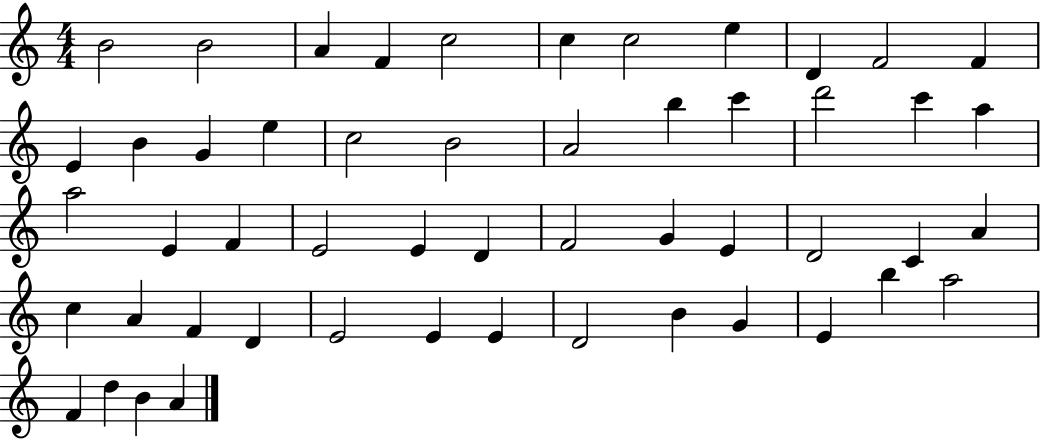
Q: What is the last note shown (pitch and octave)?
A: A4